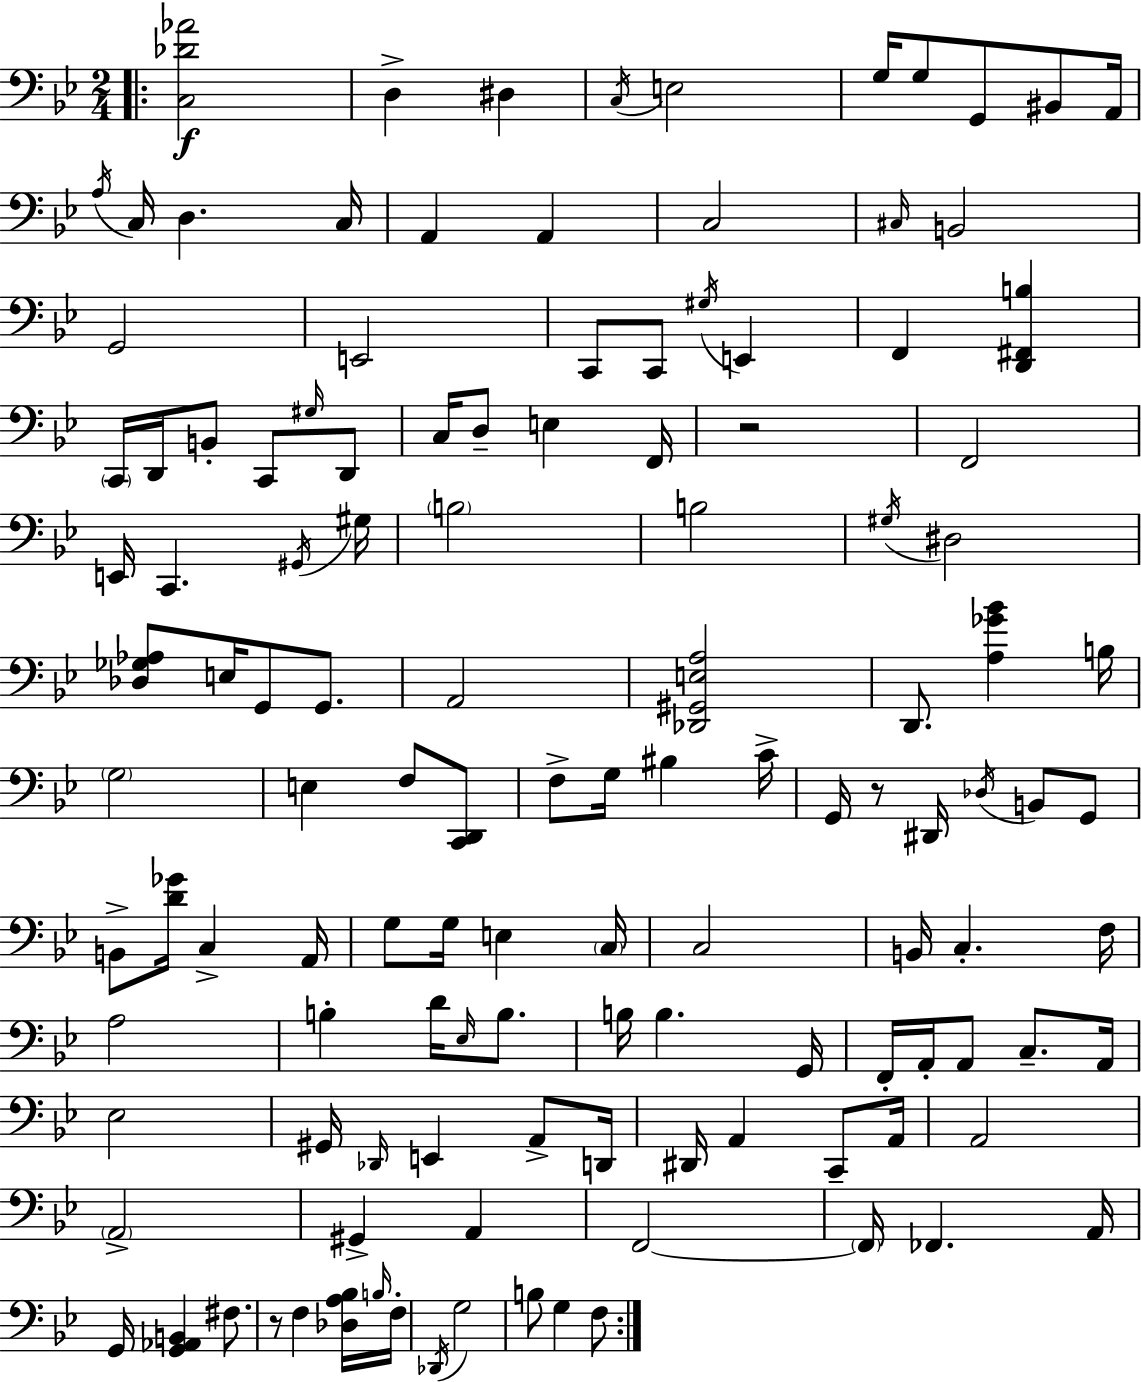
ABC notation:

X:1
T:
M:2/4
L:1/8
K:Bb clef=bass
|: !f![C,_D_A]4 | !accent!D,2 ^D,2 | {/C,/2} =E,4 | G,/2 G, G,, ^B,, A,,/2 |
{/A,/2} C,/2 D,3 C,/2 | A,,2 A,,2 | C,4 | {^C,/2} =B,,4 |
G,,4 | =E,,4 | C,, C,, {/^G,/2} =E,,2 | F,,2 [D,,^F,,=B,]2 |
C,,/2 D,,/2 .=B,, C,, {^G,/2} D,, | C,/2 !tenuto!D, =E,2 F,,/2 | z4 | F,,4 |
=E,,/2 C,,3 {/^G,,/2} ^G,/2 | =B,4 | =B,4 | {/^G,/2} ^D,4 |
[_D,_G,_A,] =E,/2 =G,, =G,,3/2 | A,,4 | [_D,,^G,,=E,A,]4 | D,,3/2 [A,_GB]2 =B,/2 |
G,4 | =E,2 F, [C,,D,,] | !accent!F, G,/2 ^B,2 !accent!C/2 | G,,/2 z ^D,,/2 {/_D,/2} =B,, G,, |
!accent!=B,, [D_G]/2 !accent!C,2 A,,/2 | G, G,/2 =E,2 C,/2 | C,4 | =B,,/2 .C,3 F,/2 |
A,4 | .=B,2 D/2 {E,/2} =B,3/2 | =B,/2 =B,3 G,,/2 | .F,,/2 .A,,/2 A,, !tenuto!C,3/2 A,,/2 |
E,4 | ^G,,/2 {_D,,/2} =E,,2 !accent!A,, =D,,/2 | ^D,,/2 A,,2 !tenuto!C,, A,,/2 | A,,4 |
!accent!A,,4 | !accent!^G,,2 A,,2 | F,,4- | F,,/2 _F,,3 A,,/2 |
G,,/2 [G,,_A,,=B,,]2 ^F,3/2 | z F,2 [_D,A,B,]/2 {=B,/2} .F,/2 | {/_D,,/2} G,4 | =B, G,2 F, :|